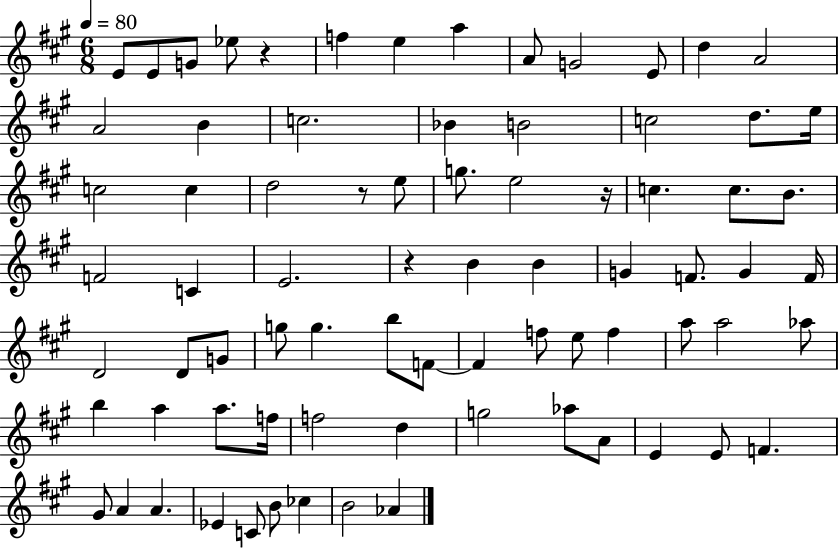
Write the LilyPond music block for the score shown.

{
  \clef treble
  \numericTimeSignature
  \time 6/8
  \key a \major
  \tempo 4 = 80
  e'8 e'8 g'8 ees''8 r4 | f''4 e''4 a''4 | a'8 g'2 e'8 | d''4 a'2 | \break a'2 b'4 | c''2. | bes'4 b'2 | c''2 d''8. e''16 | \break c''2 c''4 | d''2 r8 e''8 | g''8. e''2 r16 | c''4. c''8. b'8. | \break f'2 c'4 | e'2. | r4 b'4 b'4 | g'4 f'8. g'4 f'16 | \break d'2 d'8 g'8 | g''8 g''4. b''8 f'8~ | f'4 f''8 e''8 f''4 | a''8 a''2 aes''8 | \break b''4 a''4 a''8. f''16 | f''2 d''4 | g''2 aes''8 a'8 | e'4 e'8 f'4. | \break gis'8 a'4 a'4. | ees'4 c'8 b'8 ces''4 | b'2 aes'4 | \bar "|."
}